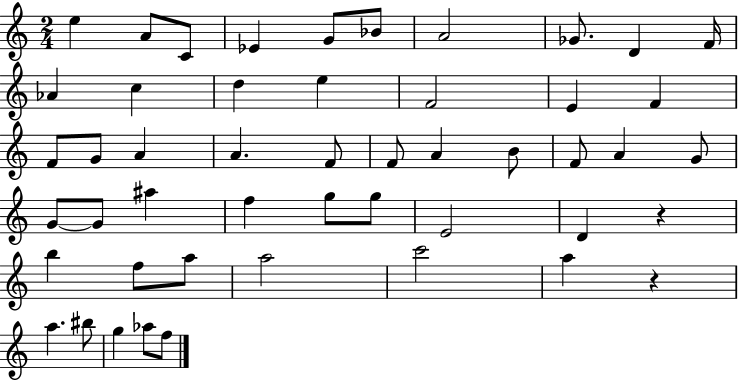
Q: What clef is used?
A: treble